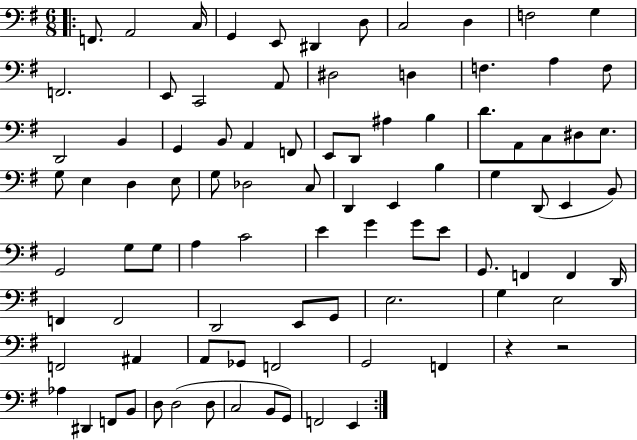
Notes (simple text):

F2/e. A2/h C3/s G2/q E2/e D#2/q D3/e C3/h D3/q F3/h G3/q F2/h. E2/e C2/h A2/e D#3/h D3/q F3/q. A3/q F3/e D2/h B2/q G2/q B2/e A2/q F2/e E2/e D2/e A#3/q B3/q D4/e. A2/e C3/e D#3/e E3/e. G3/e E3/q D3/q E3/e G3/e Db3/h C3/e D2/q E2/q B3/q G3/q D2/e E2/q B2/e G2/h G3/e G3/e A3/q C4/h E4/q G4/q G4/e E4/e G2/e. F2/q F2/q D2/s F2/q F2/h D2/h E2/e G2/e E3/h. G3/q E3/h F2/h A#2/q A2/e Gb2/e F2/h G2/h F2/q R/q R/h Ab3/q D#2/q F2/e B2/e D3/e D3/h D3/e C3/h B2/e G2/e F2/h E2/q